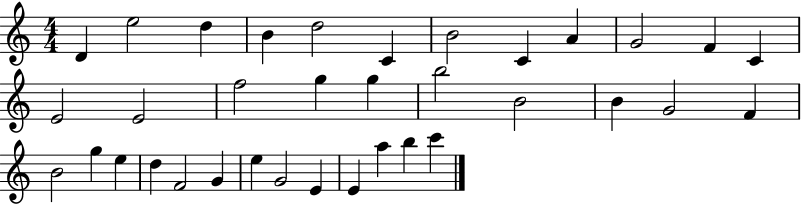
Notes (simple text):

D4/q E5/h D5/q B4/q D5/h C4/q B4/h C4/q A4/q G4/h F4/q C4/q E4/h E4/h F5/h G5/q G5/q B5/h B4/h B4/q G4/h F4/q B4/h G5/q E5/q D5/q F4/h G4/q E5/q G4/h E4/q E4/q A5/q B5/q C6/q